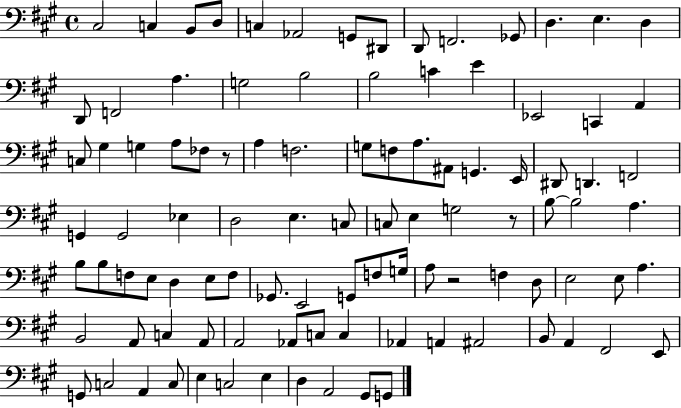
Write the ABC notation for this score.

X:1
T:
M:C
L:1/8
K:A clef=bass
C,4 =C,2 B,, D, | =C,2 _A,,4 =G,, ^D,, | D,, =F,,6 _G,, | D,3 E,3 D,2 |
D,, =F,,4 A,3 | =G,4 B,4 | B,4 =C2 E2 | _E,,4 =C,,2 A,,2 |
=C, G,2 =G,2 A, _F, z | A,2 =F,6 | =G, =F, A,3/2 ^A,, =G,,3 E,,/2 | ^D,, =D,,3 =F,,4 |
=G,,2 =G,,4 _E,2 | D,4 E,3 =C, | =C, E,2 =G,4 z | B,- B,4 A,3 |
B, B, =F, E, D,2 E, =F, | _G,,3/2 E,,4 =G,, =F, =G,/2 | A, z4 =F,2 D, | E,4 E, A,3 |
B,,4 A,, =C,2 A,, | A,,4 _A,, =C, =C,2 | _A,,2 =A,,2 ^A,,4 | B,, A,,2 F,,4 E,, |
=G,, =C,4 A,,2 =C, | E,2 =C,4 E,2 | D,2 A,,4 G,, =G,, |]